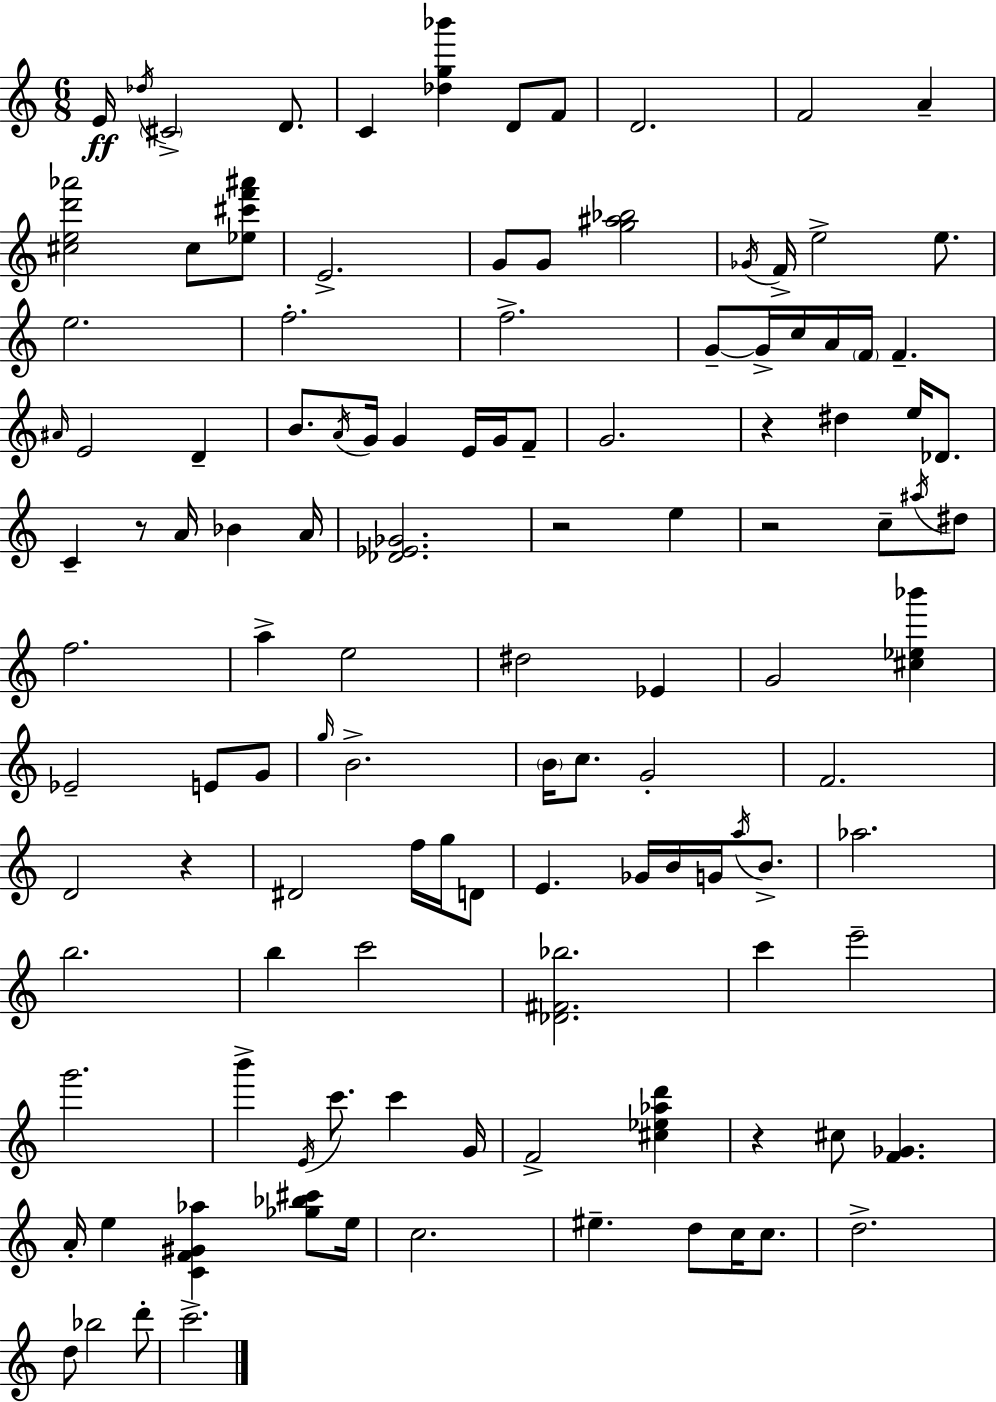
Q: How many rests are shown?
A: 6